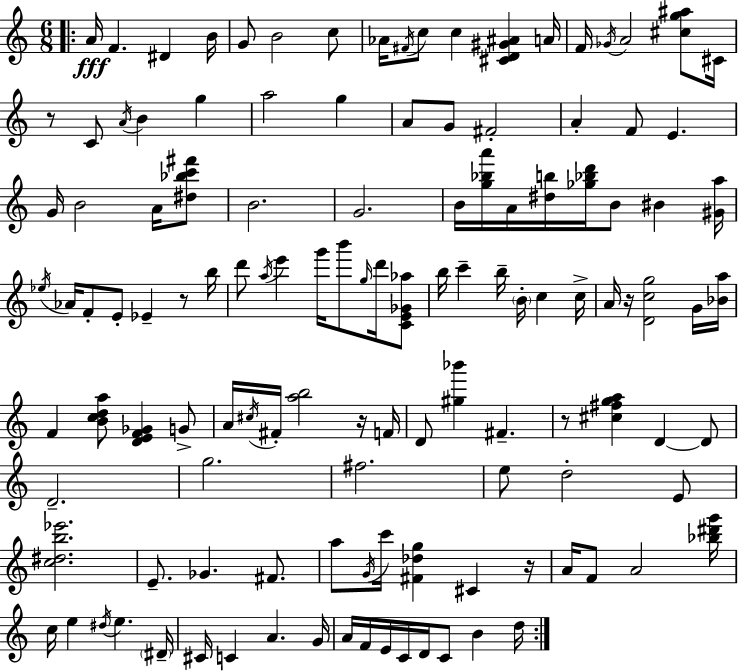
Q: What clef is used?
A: treble